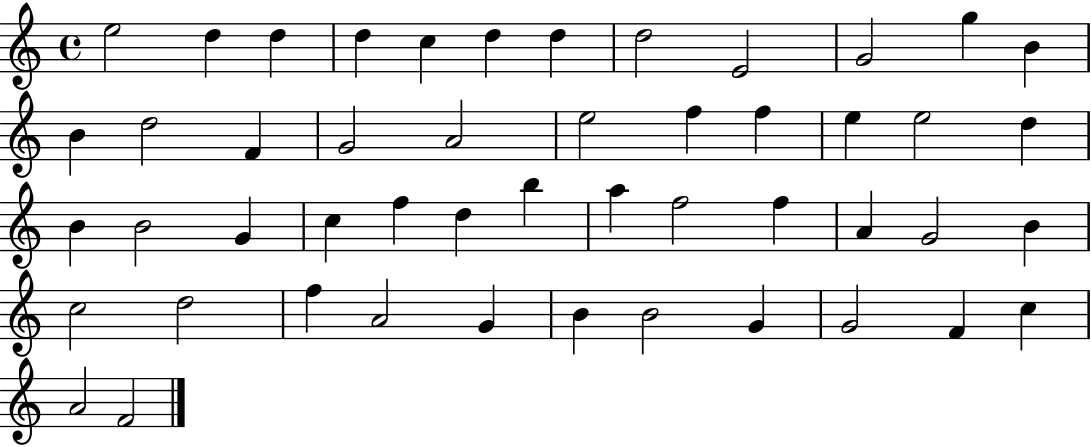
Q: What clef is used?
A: treble